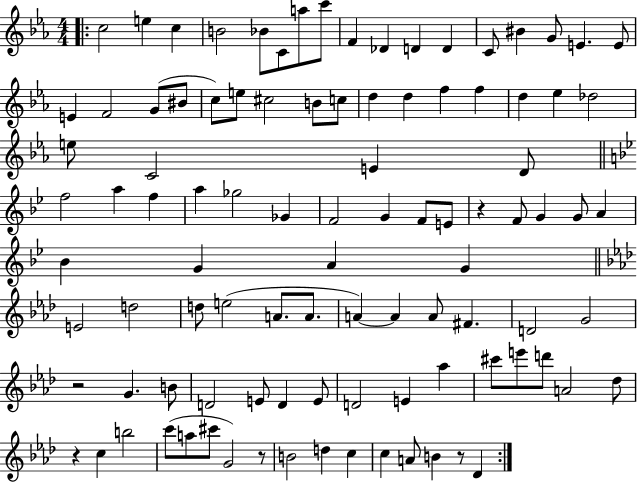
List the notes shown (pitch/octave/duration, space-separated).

C5/h E5/q C5/q B4/h Bb4/e C4/e A5/e C6/e F4/q Db4/q D4/q D4/q C4/e B#4/q G4/e E4/q. E4/e E4/q F4/h G4/e B#4/e C5/e E5/e C#5/h B4/e C5/e D5/q D5/q F5/q F5/q D5/q Eb5/q Db5/h E5/e C4/h E4/q D4/e F5/h A5/q F5/q A5/q Gb5/h Gb4/q F4/h G4/q F4/e E4/e R/q F4/e G4/q G4/e A4/q Bb4/q G4/q A4/q G4/q E4/h D5/h D5/e E5/h A4/e. A4/e. A4/q A4/q A4/e F#4/q. D4/h G4/h R/h G4/q. B4/e D4/h E4/e D4/q E4/e D4/h E4/q Ab5/q C#6/e E6/e D6/e A4/h Db5/e R/q C5/q B5/h C6/e A5/e C#6/e G4/h R/e B4/h D5/q C5/q C5/q A4/e B4/q R/e Db4/q